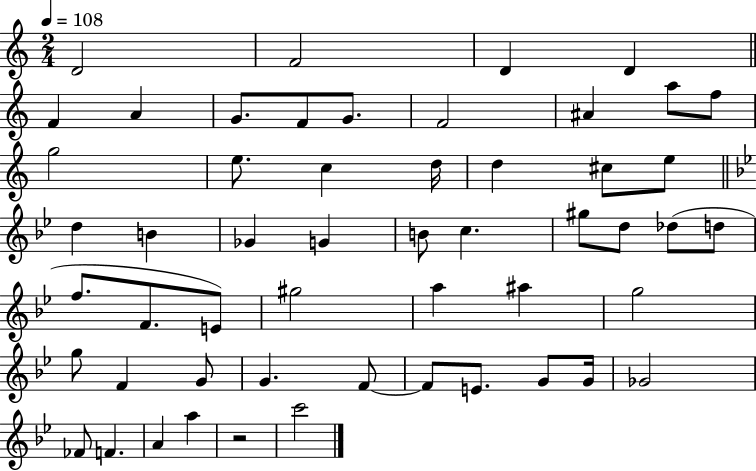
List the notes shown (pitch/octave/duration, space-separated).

D4/h F4/h D4/q D4/q F4/q A4/q G4/e. F4/e G4/e. F4/h A#4/q A5/e F5/e G5/h E5/e. C5/q D5/s D5/q C#5/e E5/e D5/q B4/q Gb4/q G4/q B4/e C5/q. G#5/e D5/e Db5/e D5/e F5/e. F4/e. E4/e G#5/h A5/q A#5/q G5/h G5/e F4/q G4/e G4/q. F4/e F4/e E4/e. G4/e G4/s Gb4/h Fb4/e F4/q. A4/q A5/q R/h C6/h